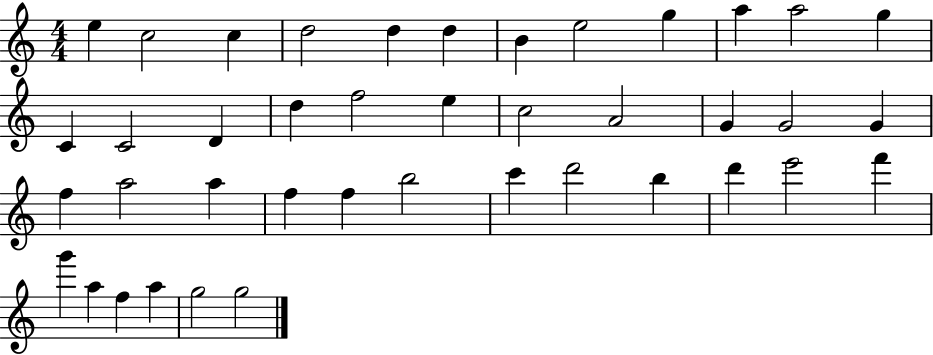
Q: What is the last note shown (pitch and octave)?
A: G5